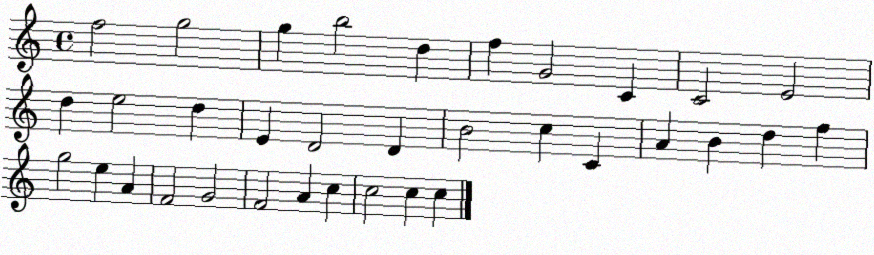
X:1
T:
M:C
L:1/8
K:C
f4 g4 | g2 b4 d2 | f2 G4 C2 | C4 E4 |
d2 e4 d2 | E2 D4 D2 | B4 c2 C2 | A2 B2 d2 f2 |
g4 e2 A2 | F4 G4 | F4 A2 c2 | c4 c2 c2 |]